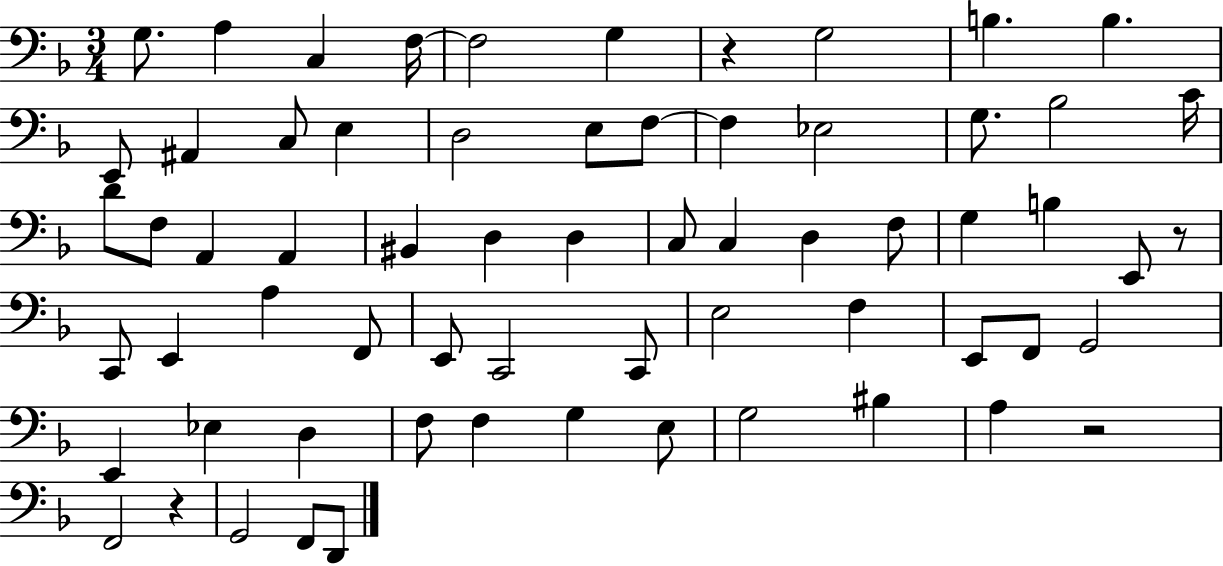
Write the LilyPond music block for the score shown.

{
  \clef bass
  \numericTimeSignature
  \time 3/4
  \key f \major
  g8. a4 c4 f16~ | f2 g4 | r4 g2 | b4. b4. | \break e,8 ais,4 c8 e4 | d2 e8 f8~ | f4 ees2 | g8. bes2 c'16 | \break d'8 f8 a,4 a,4 | bis,4 d4 d4 | c8 c4 d4 f8 | g4 b4 e,8 r8 | \break c,8 e,4 a4 f,8 | e,8 c,2 c,8 | e2 f4 | e,8 f,8 g,2 | \break e,4 ees4 d4 | f8 f4 g4 e8 | g2 bis4 | a4 r2 | \break f,2 r4 | g,2 f,8 d,8 | \bar "|."
}